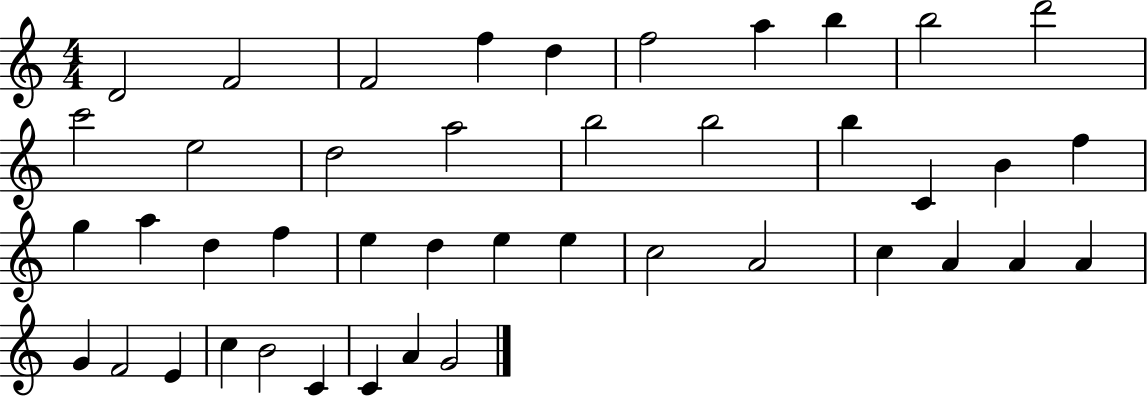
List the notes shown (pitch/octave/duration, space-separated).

D4/h F4/h F4/h F5/q D5/q F5/h A5/q B5/q B5/h D6/h C6/h E5/h D5/h A5/h B5/h B5/h B5/q C4/q B4/q F5/q G5/q A5/q D5/q F5/q E5/q D5/q E5/q E5/q C5/h A4/h C5/q A4/q A4/q A4/q G4/q F4/h E4/q C5/q B4/h C4/q C4/q A4/q G4/h